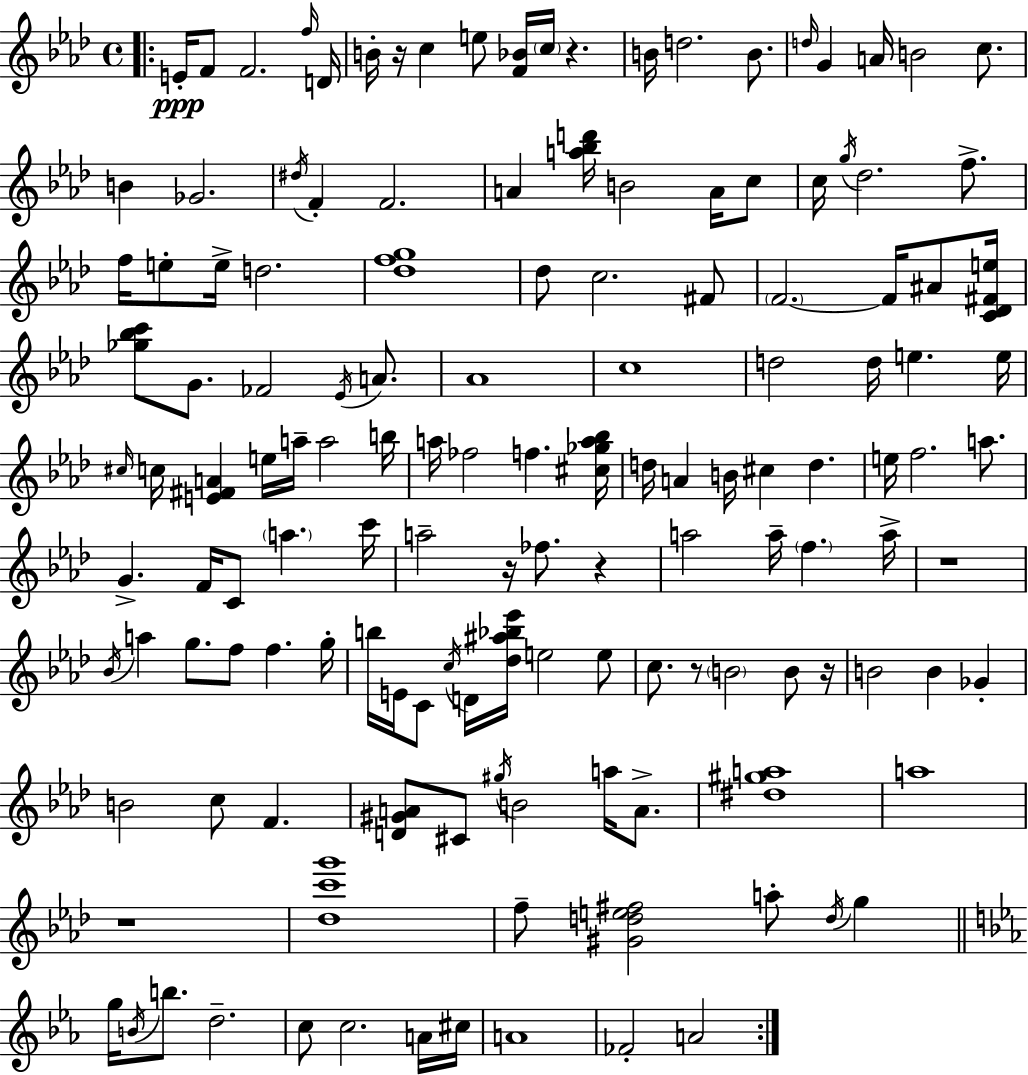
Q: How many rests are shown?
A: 8